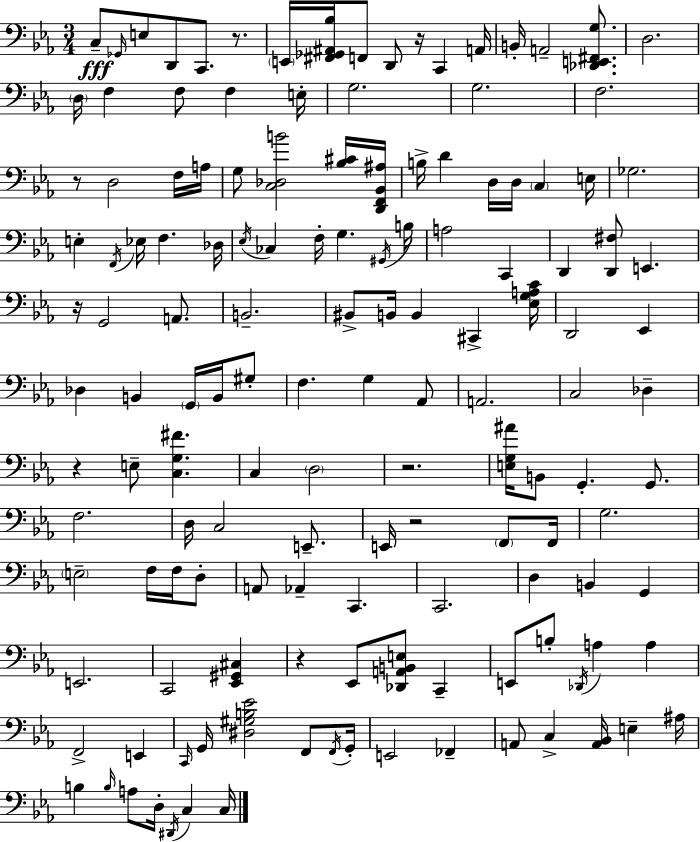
X:1
T:
M:3/4
L:1/8
K:Eb clef=bass
!fff!!tenuto!C, {_G,,/2} =E, D,, C,,3/2 z3/2 | =E,,/2 [^F,,_G,,^A,,B,]/2 =F,, D,, z/2 C,,2 =A,,/2 | .=B,,/2 !tenuto!=A,,4 [_D,,=E,,^F,,G,]3/2 | D,6 |
D,/2 F,2 F, F,2 .=E,/2 | G,6 | G,6 | F,6 |
z D,4 F,/2 =A,/2 | G, [C,_D,=B]4 [_B,^C]/2 [=D,,F,,_B,,^A,]/2 | !accent!=B,/2 D2 D,/2 D,/2 C,2 =E,/2 | _G,6 |
.=E,2 {/F,,/2} _E,/2 F,3 _D,/2 | {/E,/2} _C,2 .F,/2 G,3 {/^G,,/2} =B,/2 | =A,4 C,,2 | D,,2 [D,,^F,] =E,,3 |
z/2 G,,4 =A,,3/2 | !tenuto!=B,,6 | !accent!^B,, =B,,/2 =B,,2 !accent!^C,,2 [E,G,=A,=C]/2 | D,,4 E,,2 |
_D,2 =B,,2 G,,/2 =B,,/2 .^G, | F,3 G,2 A,, | =A,,6 | C,4 !tenuto!_D,2 |
z2 !tenuto!=E, [C,G,^F]3 | C,2 D,4 | z6 | [=E,G,^A]/2 =B,, .G,,3 G,,3/2 |
F,6 | D,/2 C,4 !tenuto!=E,,3/2 | =E,,/2 z4 F,, F,,/2 | G,6 |
!tenuto!=E,4 F,/2 F,/2 .D, | =A,, !tenuto!_A,,2 C,,3 | C,,6 | D,2 =B,,2 G,,2 |
=E,,6 | C,,4 [E,,^G,,^C,]2 | z2 E,, [_D,,=A,,=B,,=E,] !tenuto!C,,2 | =E,, .=B, {/_D,,/2} =A,2 =A,2 |
!accent!F,,4 =E,,2 | {C,,/2} G,,/2 [^D,^G,=B,E]4 F,, {/F,,/2} .=G,,/2 | =E,,4 !tenuto!_F,,2 | =A,, !accent!C,2 [=A,,B,,]/2 !tenuto!=E,2 ^A,/2 |
=B,2 {=B,/2} =A, .D,/2 {/^D,,/2} C,2 C,/2 |]